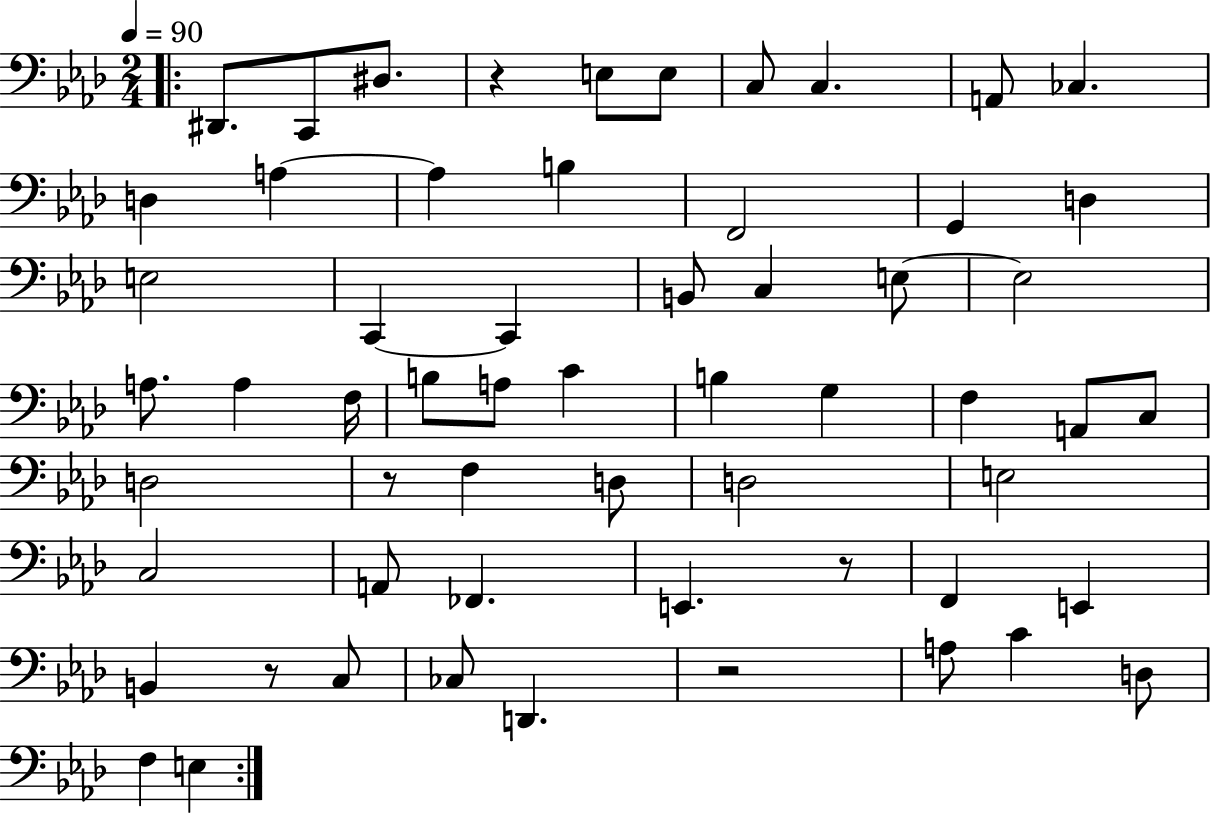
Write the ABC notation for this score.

X:1
T:
M:2/4
L:1/8
Q:1/4=90
K:Ab clef=bass
|: ^D,,3/2 C,, ^D,3/2 | z2 =E, =E, | C, C,3 | =A,, _C,3 |
=D,2 =A,2- | =A,2 =B,2 | F,,4 | G,,2 =D,2 |
=E,4 | C,,2- C,,2 | =B,, C,2 =E,- | =E,4 |
=A,3/2 =A,2 F,/2 | =B, =A, C2 | =B,2 G,2 | F,2 =A,, C, |
=D,4 | z F,2 =D, | =D,4 | =E,4 |
C,4 | =A,, _F,,3 | =E,,3 z | F,,2 =E,,2 |
=B,,2 z C, | _C, =D,,3 | z4 | =A, C2 =D, |
F,2 =E,2 :|